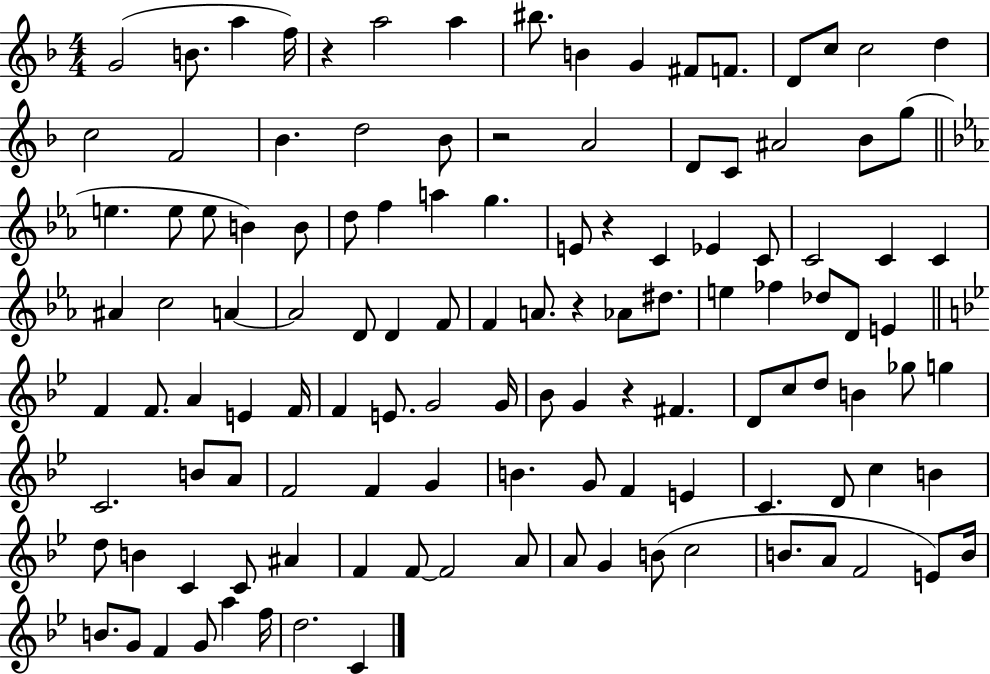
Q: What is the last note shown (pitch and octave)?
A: C4